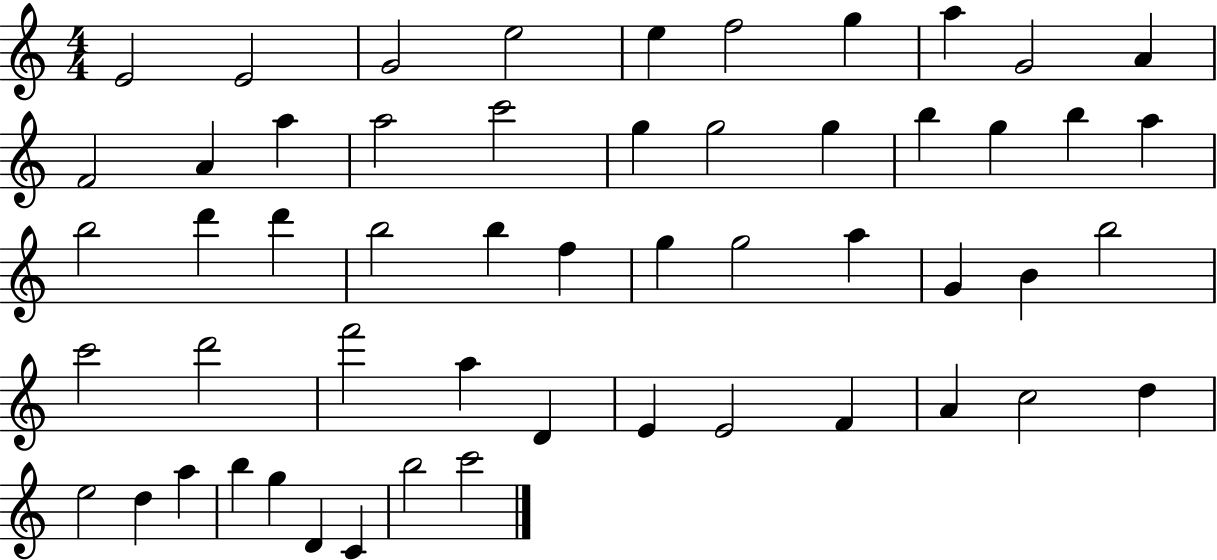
E4/h E4/h G4/h E5/h E5/q F5/h G5/q A5/q G4/h A4/q F4/h A4/q A5/q A5/h C6/h G5/q G5/h G5/q B5/q G5/q B5/q A5/q B5/h D6/q D6/q B5/h B5/q F5/q G5/q G5/h A5/q G4/q B4/q B5/h C6/h D6/h F6/h A5/q D4/q E4/q E4/h F4/q A4/q C5/h D5/q E5/h D5/q A5/q B5/q G5/q D4/q C4/q B5/h C6/h